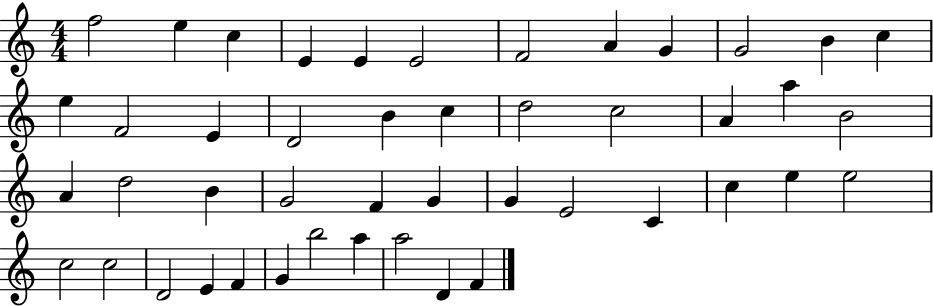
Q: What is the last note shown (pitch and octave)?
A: F4